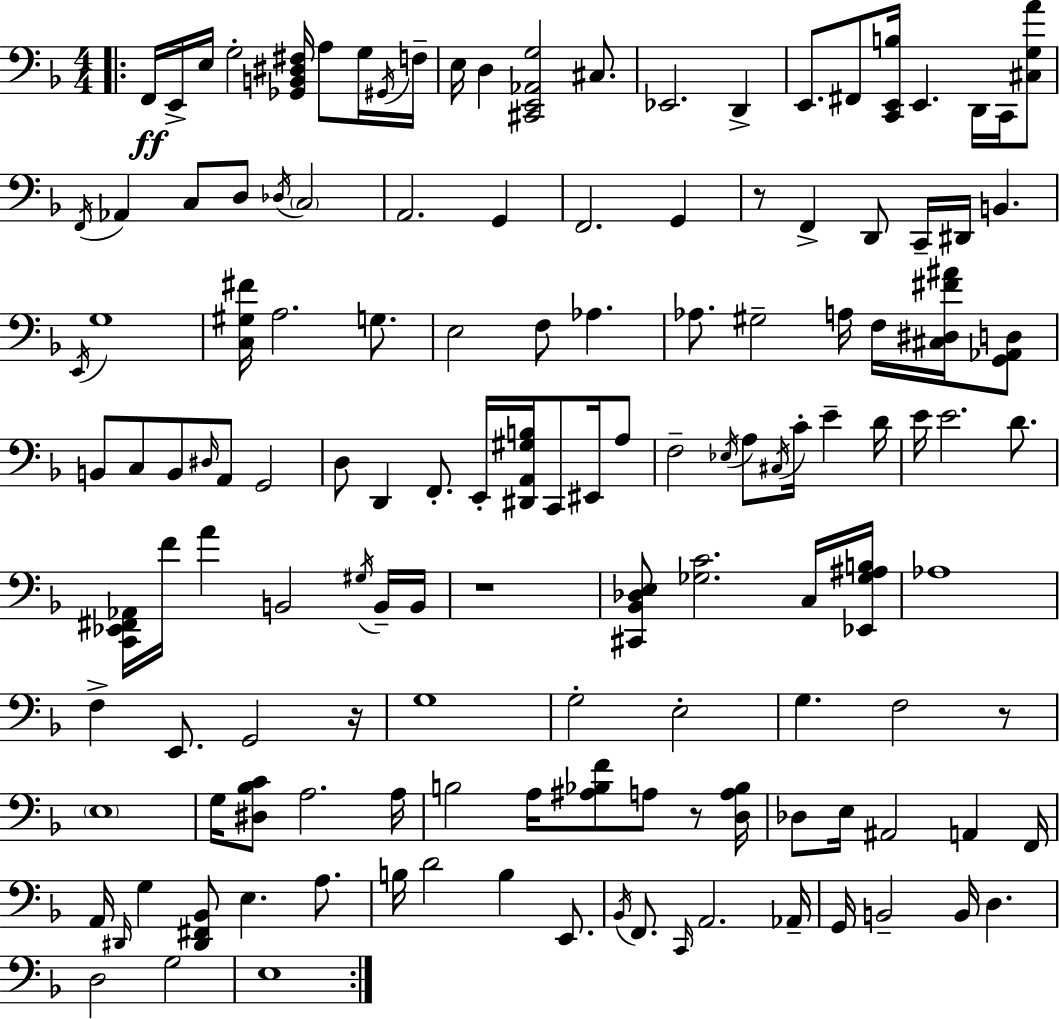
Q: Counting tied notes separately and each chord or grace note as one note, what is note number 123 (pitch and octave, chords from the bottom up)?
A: C2